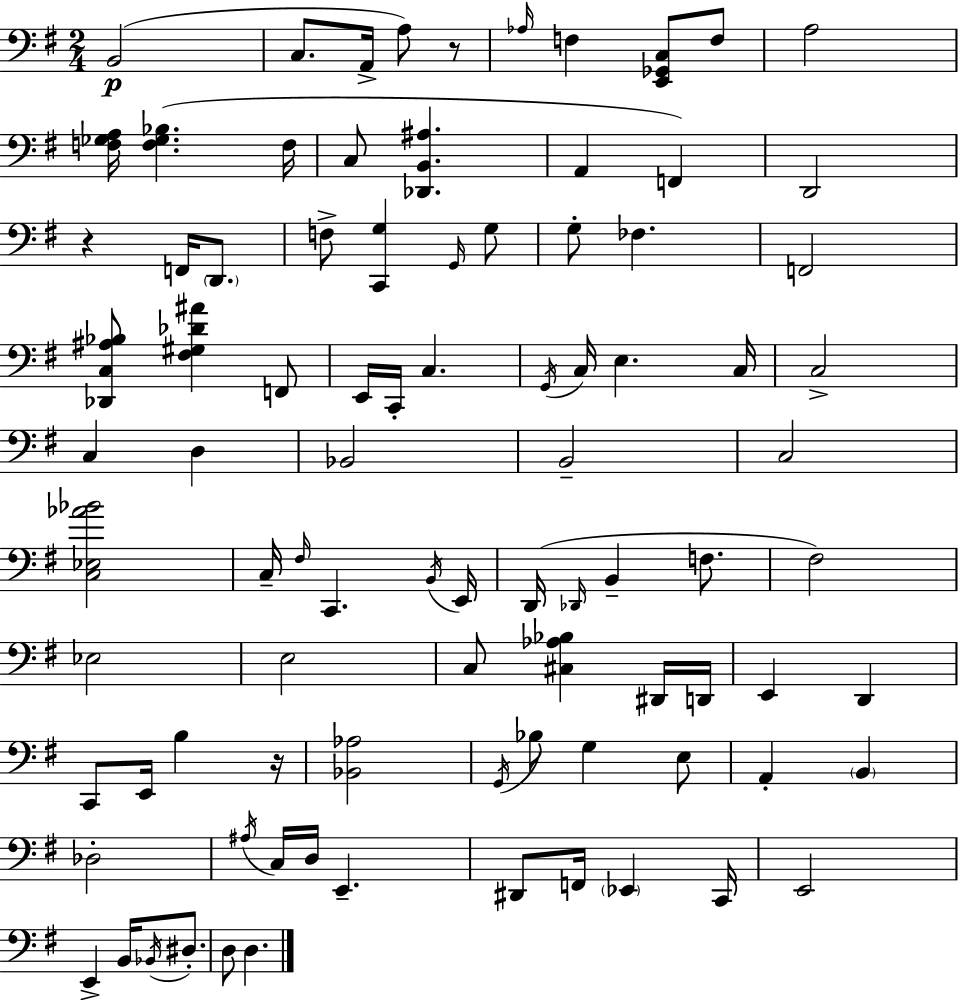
B2/h C3/e. A2/s A3/e R/e {Ab3/s} F3/q [E2,Gb2,C3]/e F3/e A3/h [F3,Gb3,A3]/s [F3,Gb3,Bb3]/q. F3/s C3/e [Db2,B2,A#3]/q. A2/q F2/q D2/h R/q F2/s D2/e. F3/e [C2,G3]/q {G2/s} G3/e G3/e Fb3/q. F2/h [Db2,C3,A#3,Bb3]/e [F#3,G#3,Db4,A#4]/q F2/e E2/s C2/s C3/q. {G2/s} C3/s E3/q. C3/s C3/h C3/q D3/q Bb2/h B2/h C3/h [C3,Eb3,Ab4,Bb4]/h C3/s {F#3/s} C2/q. {B2/s} E2/s D2/s {Db2/s} B2/q F3/e. F#3/h Eb3/h E3/h C3/e [C#3,Ab3,Bb3]/q D#2/s D2/s E2/q D2/q C2/e E2/s B3/q R/s [Bb2,Ab3]/h {G2/s} Bb3/e G3/q E3/e A2/q B2/q Db3/h {A#3/s} C3/s D3/s E2/q. D#2/e F2/s Eb2/q C2/s E2/h E2/q B2/s {Bb2/s} D#3/e. D3/e D3/q.